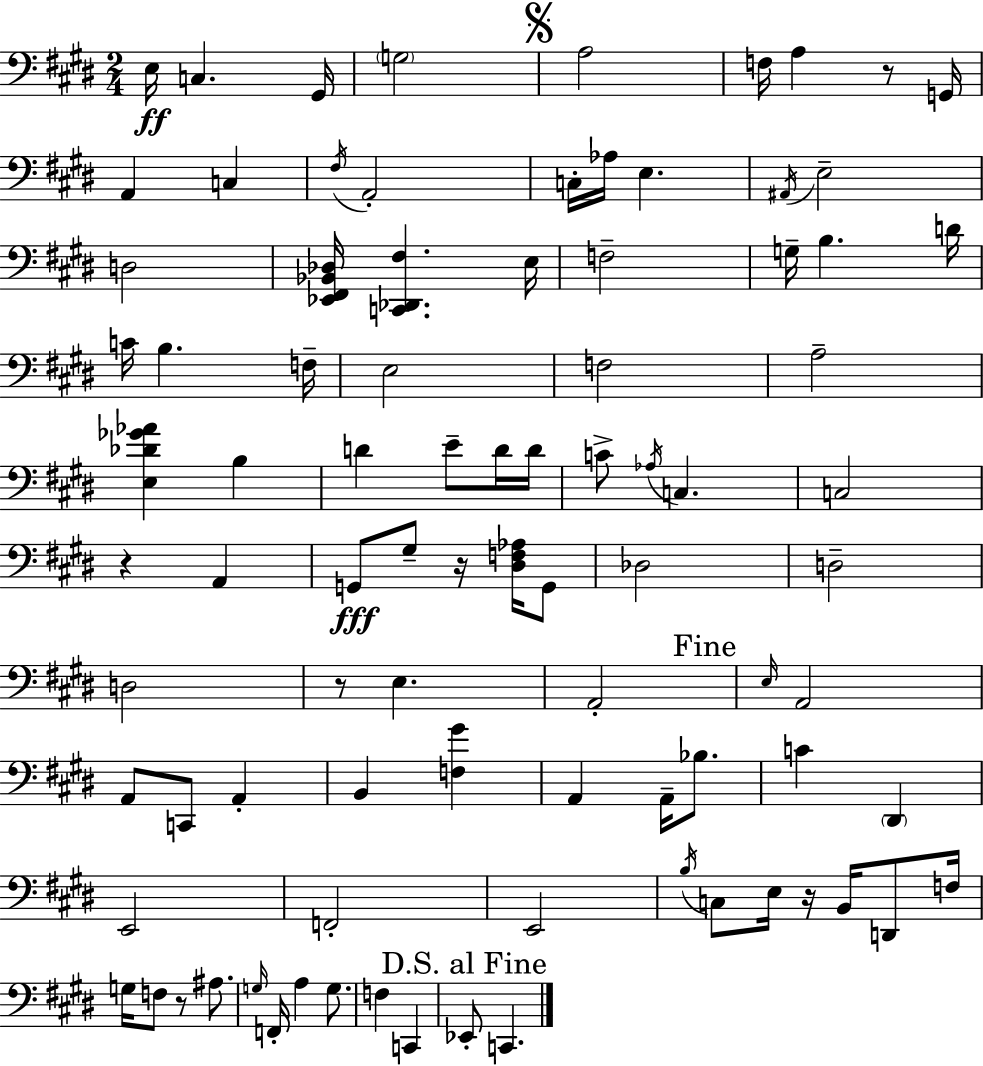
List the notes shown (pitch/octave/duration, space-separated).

E3/s C3/q. G#2/s G3/h A3/h F3/s A3/q R/e G2/s A2/q C3/q {F#3/s} A2/h C3/s Ab3/s E3/q. {A#2/s} E3/h D3/h [Eb2,F#2,Bb2,Db3]/s [C2,Db2,F#3]/q. E3/s F3/h G3/s B3/q. D4/s C4/s B3/q. F3/s E3/h F3/h A3/h [E3,Db4,Gb4,Ab4]/q B3/q D4/q E4/e D4/s D4/s C4/e {Ab3/s} C3/q. C3/h R/q A2/q G2/e G#3/e R/s [D#3,F3,Ab3]/s G2/e Db3/h D3/h D3/h R/e E3/q. A2/h {E3/s} A2/h A2/e C2/e A2/q B2/q [F3,G#4]/q A2/q A2/s Bb3/e. C4/q D#2/q E2/h F2/h E2/h {B3/s} C3/e E3/s R/s B2/s D2/e F3/s G3/s F3/e R/e A#3/e. {G3/s} F2/s A3/q G3/e. F3/q C2/q Eb2/e C2/q.